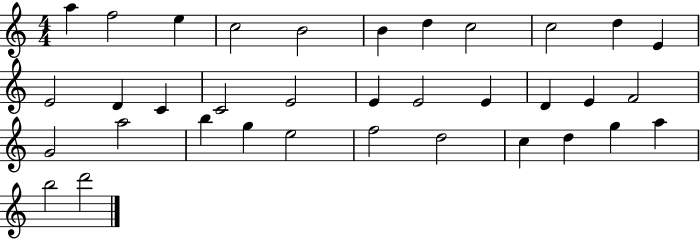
{
  \clef treble
  \numericTimeSignature
  \time 4/4
  \key c \major
  a''4 f''2 e''4 | c''2 b'2 | b'4 d''4 c''2 | c''2 d''4 e'4 | \break e'2 d'4 c'4 | c'2 e'2 | e'4 e'2 e'4 | d'4 e'4 f'2 | \break g'2 a''2 | b''4 g''4 e''2 | f''2 d''2 | c''4 d''4 g''4 a''4 | \break b''2 d'''2 | \bar "|."
}